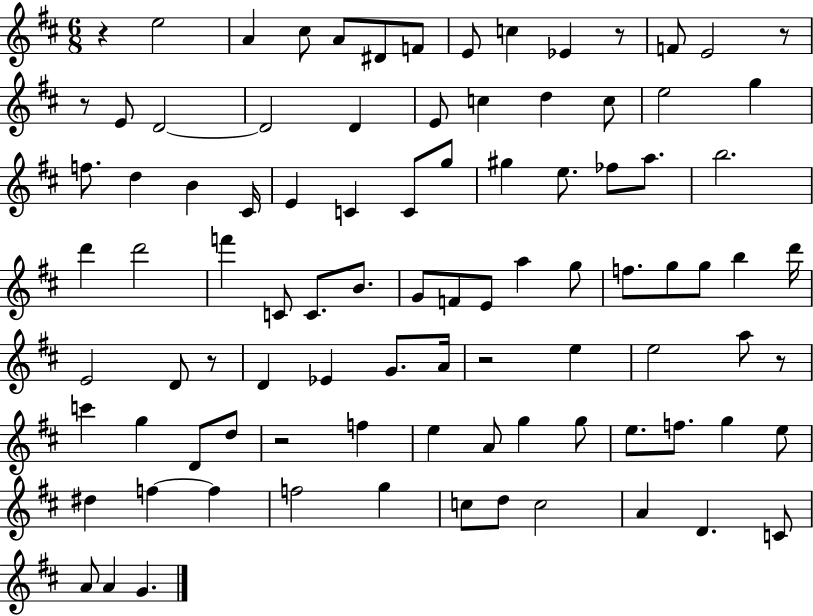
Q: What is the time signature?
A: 6/8